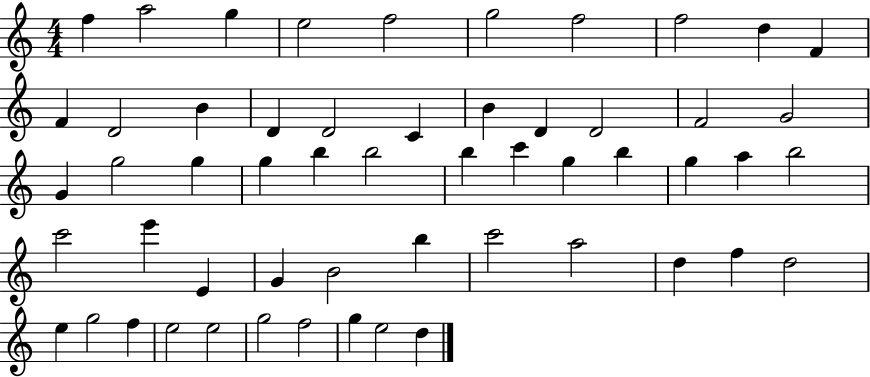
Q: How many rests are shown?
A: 0